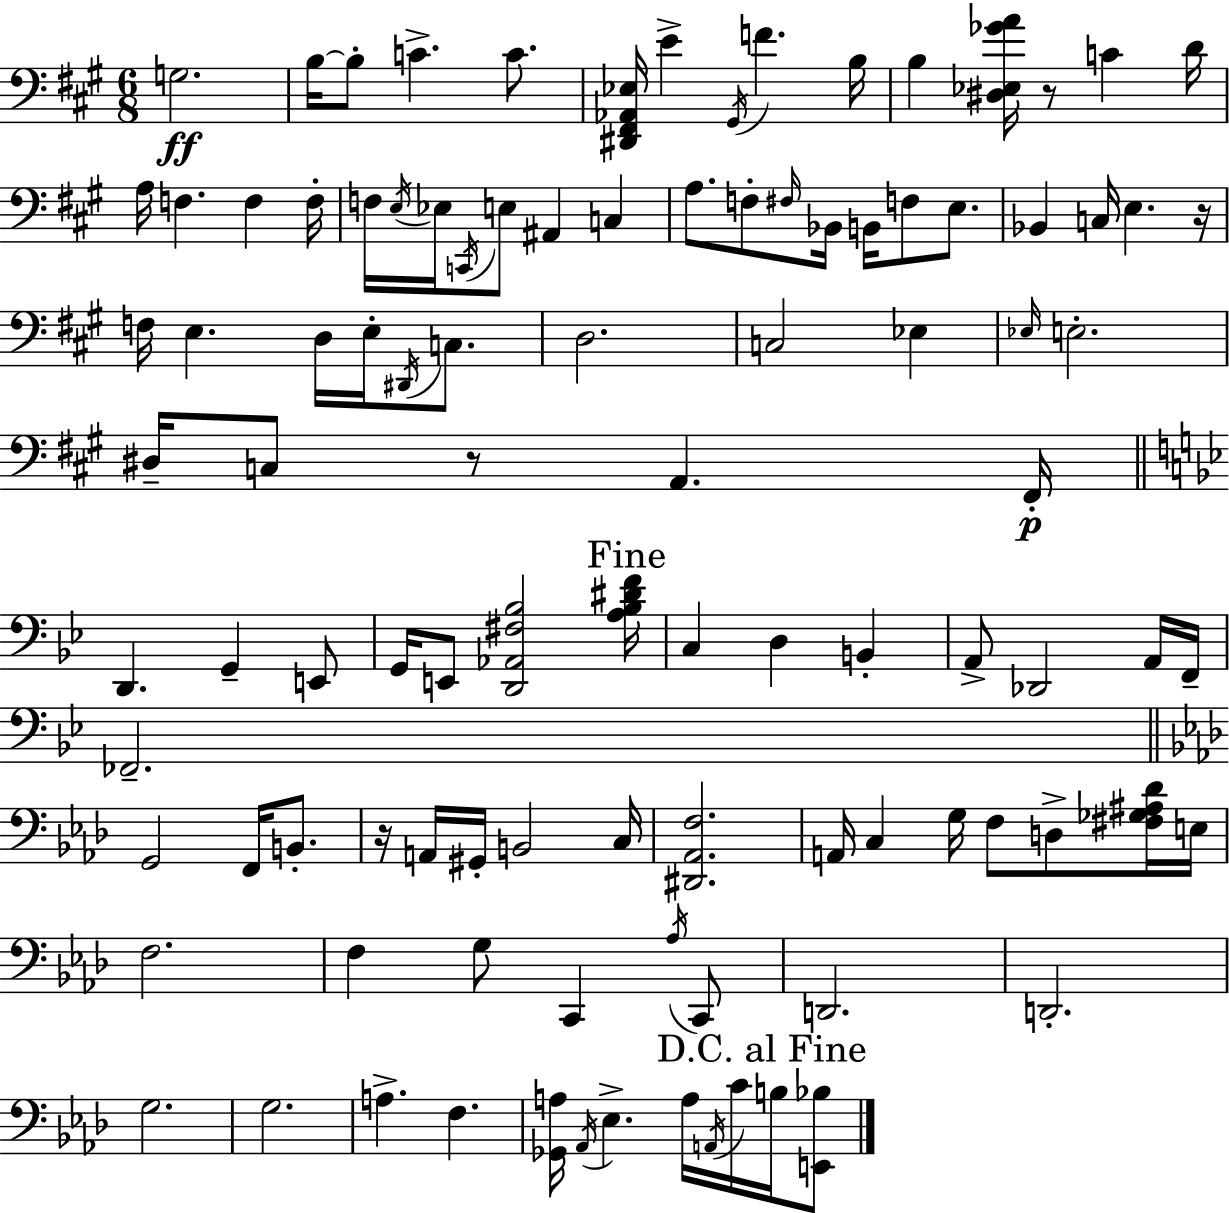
G3/h. B3/s B3/e C4/q. C4/e. [D#2,F#2,Ab2,Eb3]/s E4/q {G#2/s} F4/q. B3/s B3/q [D#3,Eb3,Gb4,A4]/s R/e C4/q D4/s A3/s F3/q. F3/q F3/s F3/s {E3/s} Eb3/s {C2/s} E3/e A#2/q C3/q A3/e. F3/e {F#3/s} Bb2/s B2/s F3/e E3/e. Bb2/q C3/s E3/q. R/s F3/s E3/q. D3/s E3/s {D#2/s} C3/e. D3/h. C3/h Eb3/q {Eb3/s} E3/h. D#3/s C3/e R/e A2/q. F#2/s D2/q. G2/q E2/e G2/s E2/e [D2,Ab2,F#3,Bb3]/h [A3,Bb3,D#4,F4]/s C3/q D3/q B2/q A2/e Db2/h A2/s F2/s Fb2/h. G2/h F2/s B2/e. R/s A2/s G#2/s B2/h C3/s [D#2,Ab2,F3]/h. A2/s C3/q G3/s F3/e D3/e [F#3,Gb3,A#3,Db4]/s E3/s F3/h. F3/q G3/e C2/q {Ab3/s} C2/e D2/h. D2/h. G3/h. G3/h. A3/q. F3/q. [Gb2,A3]/s {Ab2/s} Eb3/q. A3/s {A2/s} C4/s B3/s [E2,Bb3]/e